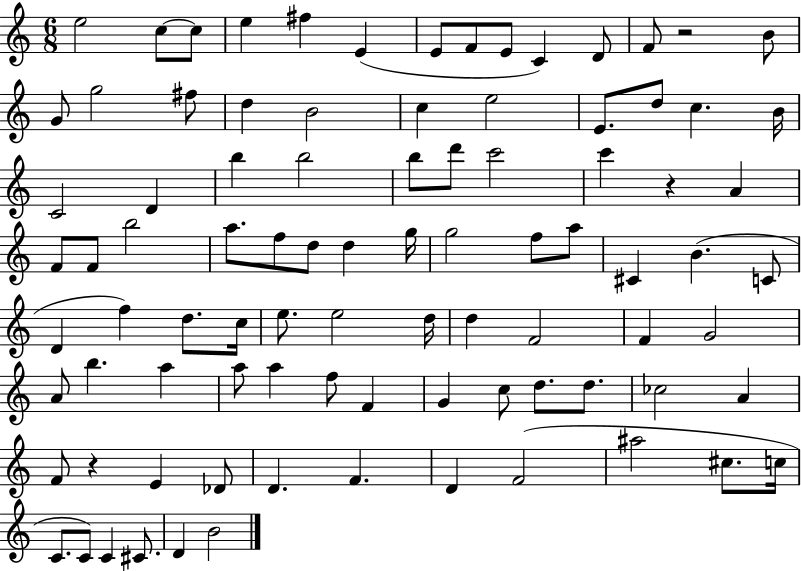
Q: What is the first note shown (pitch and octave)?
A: E5